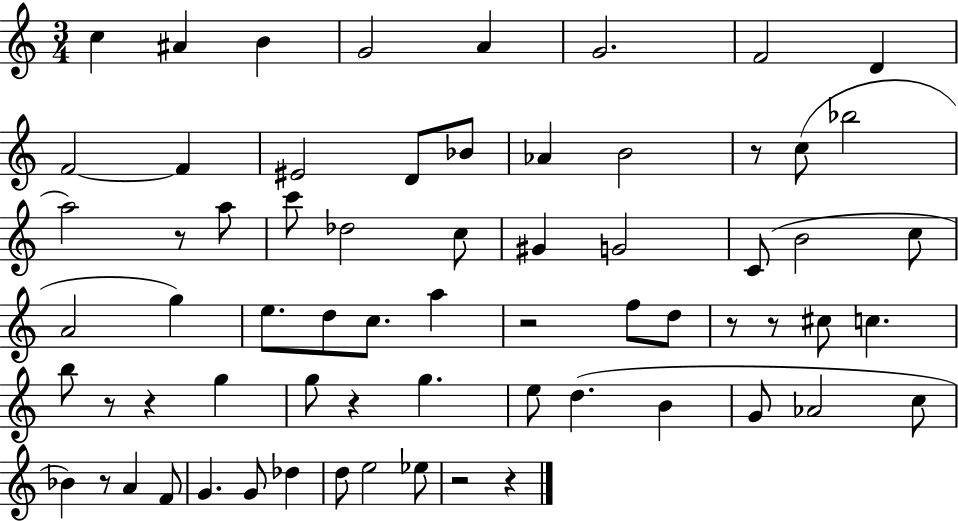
X:1
T:
M:3/4
L:1/8
K:C
c2 ^A2 B2 | G4 A2 | G6 | F4 D2 |
F4- F2 | ^E4 D _B | _A2 B4 | z (c _b4 |
a4) z a | c' _d4 c | ^G2 =G4 | (C B4 c |
A4 g2) | e3/2 d c3/2 a2 | z4 f d | z z ^c =c3 |
b z z2 g2 | g z2 g3 | e (d3 B2 | G _A4 c |
_B2) z A2 F | G3 G _d2 | d e4 _e | z4 z2 |]